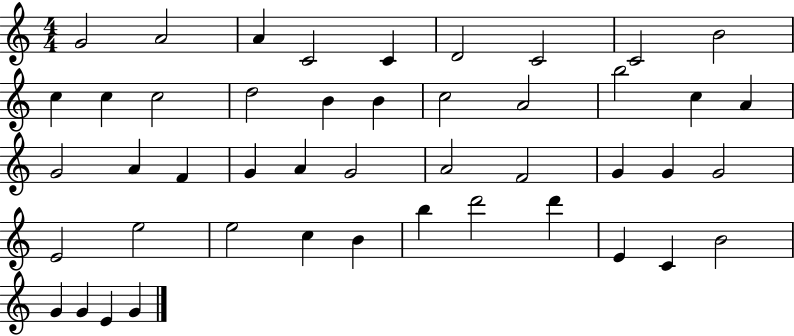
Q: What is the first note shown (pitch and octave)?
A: G4